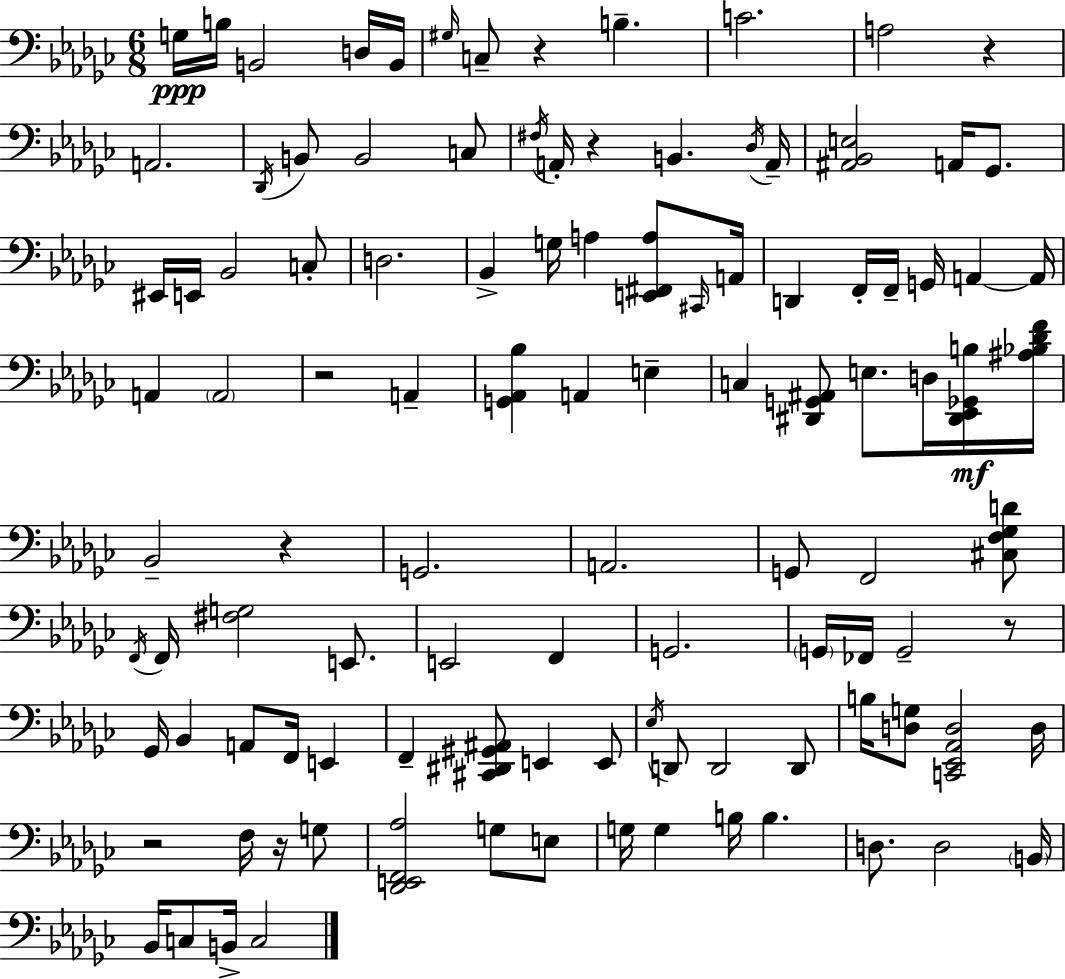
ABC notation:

X:1
T:
M:6/8
L:1/8
K:Ebm clef=bass
!ppp!=G,/2 =B,/2 =B,,4 =D,/2 =B,,/2 | {^G,/2} !tenuto!=C, z2 !tenuto!=B,3 | =C6 | =A,4 z2 |
=A,,6 | {/D,,/2} =B,, =B,,4 =C, | {/^F,/2} .=A,,/2 z2 =B,,3 {/D,/2} !tenuto!=A,,/2 | [^A,,B,,=E,]4 =A,,/2 G,,3/2 |
^E,,/2 =E,,/2 B,,4 .=C, | =D,6 | !accent!B,,2 =G,/2 =A,2 [=E,,^F,,=A,] {^C,,/2} =A,,/2 | =D,,2 .F,,/2 !tenuto!F,,/2 =G,,/2 =A,,2- =A,,/2 |
=A,,2 =A,,4 | z4 !tenuto!=A,,2 | [=G,,A,,B,]2 =A,,2 !tenuto!=E,2 | =C,2 [^D,,=G,,^A,,] =E,3/2 =D,/2 !mf![^D,,_E,,_G,,=B,]/2 [^A,_B,_DF]/2 |
!tenuto!B,,4 z2 | =G,,6 | =A,,6 | =G,, F,,4 [^C,F,_G,=D] |
{/F,,/2} F,,/2 [^F,=G,]4 =E,,3/2 | =E,,4 F,,2 | =G,,6 | =G,,/2 _F,,/2 !tenuto!=G,,4 z |
G,,/2 B,,2 =A,, F,,/2 =E,,2 | !tenuto!F,,2 [^C,,^D,,^G,,^A,,] =E,,2 =E,, | {/E,/2} =D,, =D,,4 =D,, | =B,/2 [=D,=G,] [=C,,E,,A,,=D,]4 =D,/2 |
z4 F,/2 z/2 =G, | [D,,=E,,F,,A,]4 =G, =E, | =G,/2 =G,2 =B,/2 =B,3 | =D,3/2 =D,4 =B,,/2 |
B,,/2 =C, !accent!=B,,/2 =C,4 |]